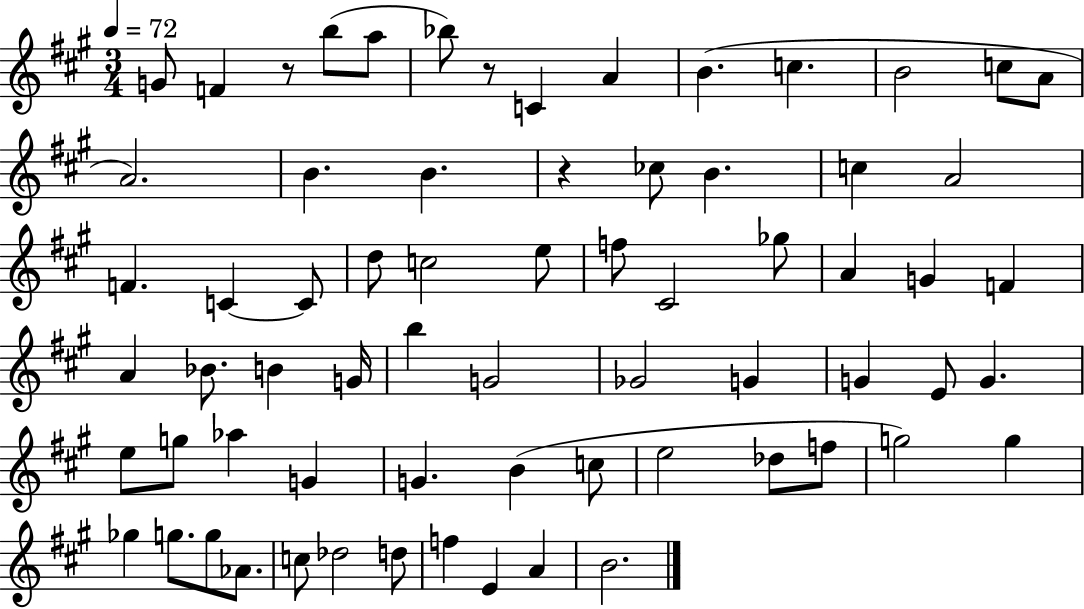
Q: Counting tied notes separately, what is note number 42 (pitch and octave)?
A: G4